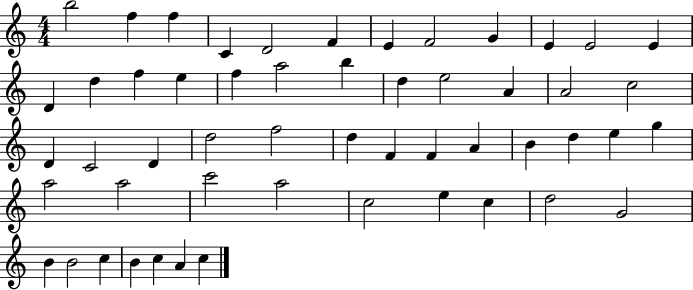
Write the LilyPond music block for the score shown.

{
  \clef treble
  \numericTimeSignature
  \time 4/4
  \key c \major
  b''2 f''4 f''4 | c'4 d'2 f'4 | e'4 f'2 g'4 | e'4 e'2 e'4 | \break d'4 d''4 f''4 e''4 | f''4 a''2 b''4 | d''4 e''2 a'4 | a'2 c''2 | \break d'4 c'2 d'4 | d''2 f''2 | d''4 f'4 f'4 a'4 | b'4 d''4 e''4 g''4 | \break a''2 a''2 | c'''2 a''2 | c''2 e''4 c''4 | d''2 g'2 | \break b'4 b'2 c''4 | b'4 c''4 a'4 c''4 | \bar "|."
}